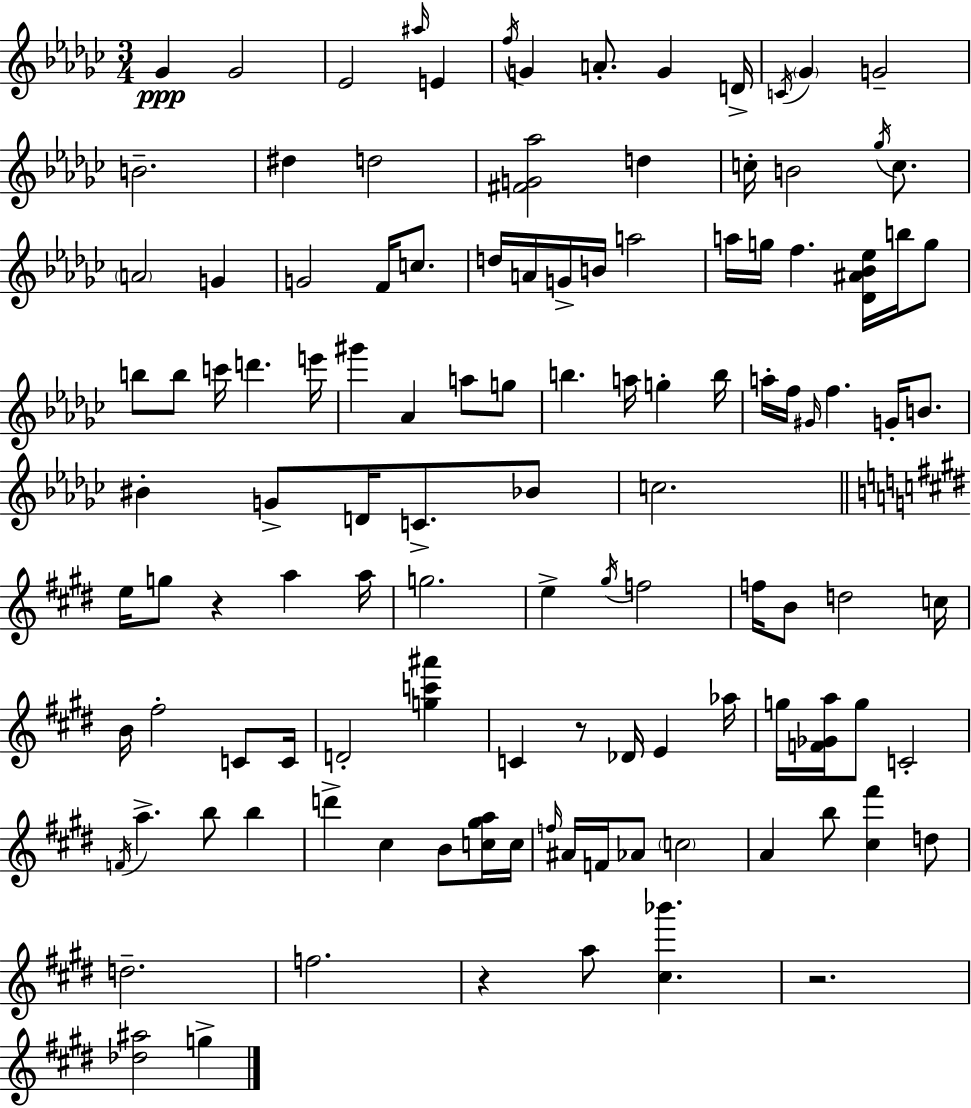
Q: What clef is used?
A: treble